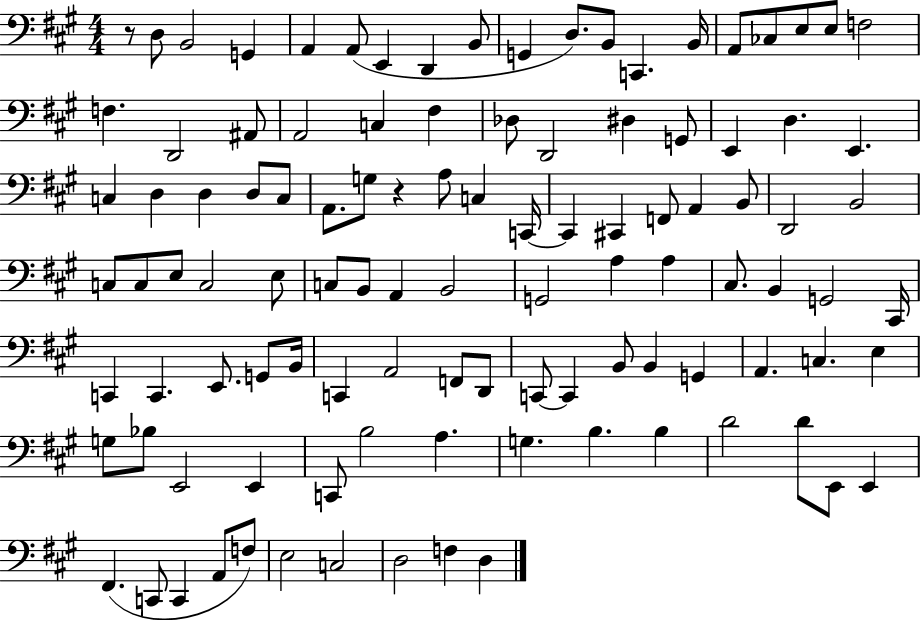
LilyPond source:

{
  \clef bass
  \numericTimeSignature
  \time 4/4
  \key a \major
  r8 d8 b,2 g,4 | a,4 a,8( e,4 d,4 b,8 | g,4 d8.) b,8 c,4. b,16 | a,8 ces8 e8 e8 f2 | \break f4. d,2 ais,8 | a,2 c4 fis4 | des8 d,2 dis4 g,8 | e,4 d4. e,4. | \break c4 d4 d4 d8 c8 | a,8. g8 r4 a8 c4 c,16~ | c,4 cis,4 f,8 a,4 b,8 | d,2 b,2 | \break c8 c8 e8 c2 e8 | c8 b,8 a,4 b,2 | g,2 a4 a4 | cis8. b,4 g,2 cis,16 | \break c,4 c,4. e,8. g,8 b,16 | c,4 a,2 f,8 d,8 | c,8~ c,4 b,8 b,4 g,4 | a,4. c4. e4 | \break g8 bes8 e,2 e,4 | c,8 b2 a4. | g4. b4. b4 | d'2 d'8 e,8 e,4 | \break fis,4.( c,8 c,4 a,8 f8) | e2 c2 | d2 f4 d4 | \bar "|."
}